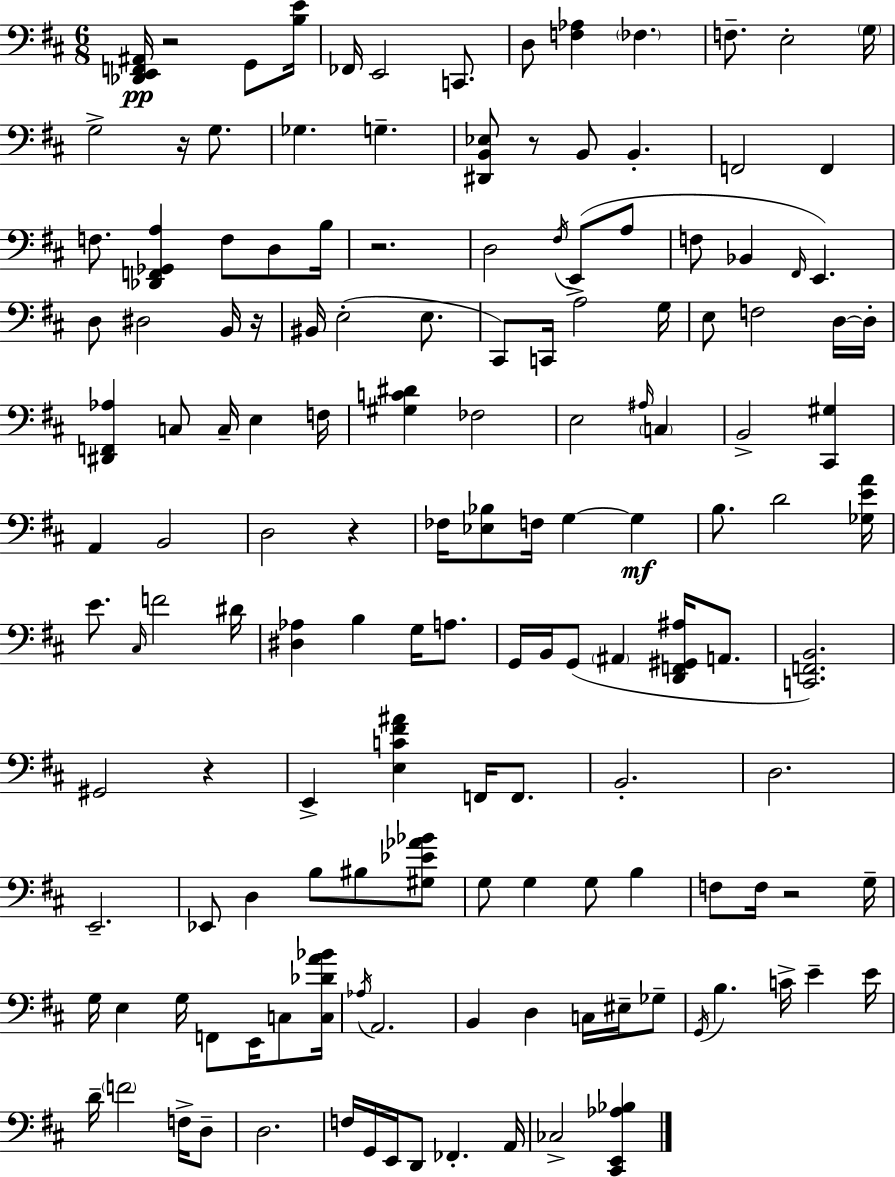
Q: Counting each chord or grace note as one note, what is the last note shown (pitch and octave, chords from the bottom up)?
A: [C#2,E2,Ab3,Bb3]